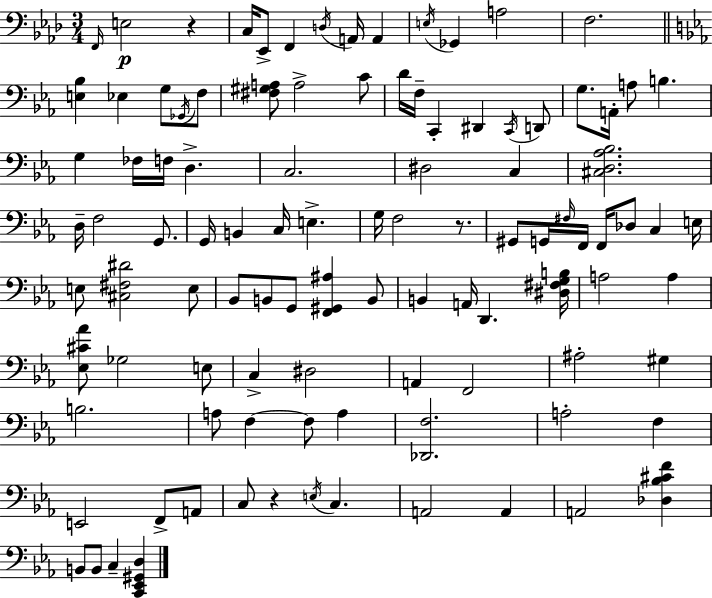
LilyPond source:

{
  \clef bass
  \numericTimeSignature
  \time 3/4
  \key f \minor
  \grace { f,16 }\p e2 r4 | c16 ees,8-> f,4 \acciaccatura { d16 } a,16 a,4 | \acciaccatura { e16 } ges,4 a2 | f2. | \break \bar "||" \break \key ees \major <e bes>4 ees4 g8 \acciaccatura { ges,16 } f8 | <fis gis a>8 a2-> c'8 | d'16 f16-- c,4-. dis,4 \acciaccatura { c,16 } d,8 | g8. a,16-. a8 b4. | \break g4 fes16 f16 d4.-> | c2. | dis2 c4 | <cis d aes bes>2. | \break d16-- f2 g,8. | g,16 b,4 c16 e4.-> | g16 f2 r8. | gis,8 g,16 \grace { fis16 } f,16 f,16 des8 c4 e16 | \break e8 <cis fis dis'>2 e8 | bes,8 b,8 g,8 <f, gis, ais>4 b,8 | b,4 a,16 d,4. <dis fis g b>16 | a2 a4 | \break <ees cis' aes'>8 ges2 e8 | c4-> dis2 | a,4 f,2 | ais2-. gis4 | \break b2. | a8 f4~ f8 a4 | <des, f>2. | a2-. f4 | \break e,2 f,8-> a,8 | c8 r4 \acciaccatura { e16 } c4. | a,2 a,4 | a,2 <des bes cis' f'>4 | \break b,8 b,8 c4-- <c, ees, gis, d>4 | \bar "|."
}